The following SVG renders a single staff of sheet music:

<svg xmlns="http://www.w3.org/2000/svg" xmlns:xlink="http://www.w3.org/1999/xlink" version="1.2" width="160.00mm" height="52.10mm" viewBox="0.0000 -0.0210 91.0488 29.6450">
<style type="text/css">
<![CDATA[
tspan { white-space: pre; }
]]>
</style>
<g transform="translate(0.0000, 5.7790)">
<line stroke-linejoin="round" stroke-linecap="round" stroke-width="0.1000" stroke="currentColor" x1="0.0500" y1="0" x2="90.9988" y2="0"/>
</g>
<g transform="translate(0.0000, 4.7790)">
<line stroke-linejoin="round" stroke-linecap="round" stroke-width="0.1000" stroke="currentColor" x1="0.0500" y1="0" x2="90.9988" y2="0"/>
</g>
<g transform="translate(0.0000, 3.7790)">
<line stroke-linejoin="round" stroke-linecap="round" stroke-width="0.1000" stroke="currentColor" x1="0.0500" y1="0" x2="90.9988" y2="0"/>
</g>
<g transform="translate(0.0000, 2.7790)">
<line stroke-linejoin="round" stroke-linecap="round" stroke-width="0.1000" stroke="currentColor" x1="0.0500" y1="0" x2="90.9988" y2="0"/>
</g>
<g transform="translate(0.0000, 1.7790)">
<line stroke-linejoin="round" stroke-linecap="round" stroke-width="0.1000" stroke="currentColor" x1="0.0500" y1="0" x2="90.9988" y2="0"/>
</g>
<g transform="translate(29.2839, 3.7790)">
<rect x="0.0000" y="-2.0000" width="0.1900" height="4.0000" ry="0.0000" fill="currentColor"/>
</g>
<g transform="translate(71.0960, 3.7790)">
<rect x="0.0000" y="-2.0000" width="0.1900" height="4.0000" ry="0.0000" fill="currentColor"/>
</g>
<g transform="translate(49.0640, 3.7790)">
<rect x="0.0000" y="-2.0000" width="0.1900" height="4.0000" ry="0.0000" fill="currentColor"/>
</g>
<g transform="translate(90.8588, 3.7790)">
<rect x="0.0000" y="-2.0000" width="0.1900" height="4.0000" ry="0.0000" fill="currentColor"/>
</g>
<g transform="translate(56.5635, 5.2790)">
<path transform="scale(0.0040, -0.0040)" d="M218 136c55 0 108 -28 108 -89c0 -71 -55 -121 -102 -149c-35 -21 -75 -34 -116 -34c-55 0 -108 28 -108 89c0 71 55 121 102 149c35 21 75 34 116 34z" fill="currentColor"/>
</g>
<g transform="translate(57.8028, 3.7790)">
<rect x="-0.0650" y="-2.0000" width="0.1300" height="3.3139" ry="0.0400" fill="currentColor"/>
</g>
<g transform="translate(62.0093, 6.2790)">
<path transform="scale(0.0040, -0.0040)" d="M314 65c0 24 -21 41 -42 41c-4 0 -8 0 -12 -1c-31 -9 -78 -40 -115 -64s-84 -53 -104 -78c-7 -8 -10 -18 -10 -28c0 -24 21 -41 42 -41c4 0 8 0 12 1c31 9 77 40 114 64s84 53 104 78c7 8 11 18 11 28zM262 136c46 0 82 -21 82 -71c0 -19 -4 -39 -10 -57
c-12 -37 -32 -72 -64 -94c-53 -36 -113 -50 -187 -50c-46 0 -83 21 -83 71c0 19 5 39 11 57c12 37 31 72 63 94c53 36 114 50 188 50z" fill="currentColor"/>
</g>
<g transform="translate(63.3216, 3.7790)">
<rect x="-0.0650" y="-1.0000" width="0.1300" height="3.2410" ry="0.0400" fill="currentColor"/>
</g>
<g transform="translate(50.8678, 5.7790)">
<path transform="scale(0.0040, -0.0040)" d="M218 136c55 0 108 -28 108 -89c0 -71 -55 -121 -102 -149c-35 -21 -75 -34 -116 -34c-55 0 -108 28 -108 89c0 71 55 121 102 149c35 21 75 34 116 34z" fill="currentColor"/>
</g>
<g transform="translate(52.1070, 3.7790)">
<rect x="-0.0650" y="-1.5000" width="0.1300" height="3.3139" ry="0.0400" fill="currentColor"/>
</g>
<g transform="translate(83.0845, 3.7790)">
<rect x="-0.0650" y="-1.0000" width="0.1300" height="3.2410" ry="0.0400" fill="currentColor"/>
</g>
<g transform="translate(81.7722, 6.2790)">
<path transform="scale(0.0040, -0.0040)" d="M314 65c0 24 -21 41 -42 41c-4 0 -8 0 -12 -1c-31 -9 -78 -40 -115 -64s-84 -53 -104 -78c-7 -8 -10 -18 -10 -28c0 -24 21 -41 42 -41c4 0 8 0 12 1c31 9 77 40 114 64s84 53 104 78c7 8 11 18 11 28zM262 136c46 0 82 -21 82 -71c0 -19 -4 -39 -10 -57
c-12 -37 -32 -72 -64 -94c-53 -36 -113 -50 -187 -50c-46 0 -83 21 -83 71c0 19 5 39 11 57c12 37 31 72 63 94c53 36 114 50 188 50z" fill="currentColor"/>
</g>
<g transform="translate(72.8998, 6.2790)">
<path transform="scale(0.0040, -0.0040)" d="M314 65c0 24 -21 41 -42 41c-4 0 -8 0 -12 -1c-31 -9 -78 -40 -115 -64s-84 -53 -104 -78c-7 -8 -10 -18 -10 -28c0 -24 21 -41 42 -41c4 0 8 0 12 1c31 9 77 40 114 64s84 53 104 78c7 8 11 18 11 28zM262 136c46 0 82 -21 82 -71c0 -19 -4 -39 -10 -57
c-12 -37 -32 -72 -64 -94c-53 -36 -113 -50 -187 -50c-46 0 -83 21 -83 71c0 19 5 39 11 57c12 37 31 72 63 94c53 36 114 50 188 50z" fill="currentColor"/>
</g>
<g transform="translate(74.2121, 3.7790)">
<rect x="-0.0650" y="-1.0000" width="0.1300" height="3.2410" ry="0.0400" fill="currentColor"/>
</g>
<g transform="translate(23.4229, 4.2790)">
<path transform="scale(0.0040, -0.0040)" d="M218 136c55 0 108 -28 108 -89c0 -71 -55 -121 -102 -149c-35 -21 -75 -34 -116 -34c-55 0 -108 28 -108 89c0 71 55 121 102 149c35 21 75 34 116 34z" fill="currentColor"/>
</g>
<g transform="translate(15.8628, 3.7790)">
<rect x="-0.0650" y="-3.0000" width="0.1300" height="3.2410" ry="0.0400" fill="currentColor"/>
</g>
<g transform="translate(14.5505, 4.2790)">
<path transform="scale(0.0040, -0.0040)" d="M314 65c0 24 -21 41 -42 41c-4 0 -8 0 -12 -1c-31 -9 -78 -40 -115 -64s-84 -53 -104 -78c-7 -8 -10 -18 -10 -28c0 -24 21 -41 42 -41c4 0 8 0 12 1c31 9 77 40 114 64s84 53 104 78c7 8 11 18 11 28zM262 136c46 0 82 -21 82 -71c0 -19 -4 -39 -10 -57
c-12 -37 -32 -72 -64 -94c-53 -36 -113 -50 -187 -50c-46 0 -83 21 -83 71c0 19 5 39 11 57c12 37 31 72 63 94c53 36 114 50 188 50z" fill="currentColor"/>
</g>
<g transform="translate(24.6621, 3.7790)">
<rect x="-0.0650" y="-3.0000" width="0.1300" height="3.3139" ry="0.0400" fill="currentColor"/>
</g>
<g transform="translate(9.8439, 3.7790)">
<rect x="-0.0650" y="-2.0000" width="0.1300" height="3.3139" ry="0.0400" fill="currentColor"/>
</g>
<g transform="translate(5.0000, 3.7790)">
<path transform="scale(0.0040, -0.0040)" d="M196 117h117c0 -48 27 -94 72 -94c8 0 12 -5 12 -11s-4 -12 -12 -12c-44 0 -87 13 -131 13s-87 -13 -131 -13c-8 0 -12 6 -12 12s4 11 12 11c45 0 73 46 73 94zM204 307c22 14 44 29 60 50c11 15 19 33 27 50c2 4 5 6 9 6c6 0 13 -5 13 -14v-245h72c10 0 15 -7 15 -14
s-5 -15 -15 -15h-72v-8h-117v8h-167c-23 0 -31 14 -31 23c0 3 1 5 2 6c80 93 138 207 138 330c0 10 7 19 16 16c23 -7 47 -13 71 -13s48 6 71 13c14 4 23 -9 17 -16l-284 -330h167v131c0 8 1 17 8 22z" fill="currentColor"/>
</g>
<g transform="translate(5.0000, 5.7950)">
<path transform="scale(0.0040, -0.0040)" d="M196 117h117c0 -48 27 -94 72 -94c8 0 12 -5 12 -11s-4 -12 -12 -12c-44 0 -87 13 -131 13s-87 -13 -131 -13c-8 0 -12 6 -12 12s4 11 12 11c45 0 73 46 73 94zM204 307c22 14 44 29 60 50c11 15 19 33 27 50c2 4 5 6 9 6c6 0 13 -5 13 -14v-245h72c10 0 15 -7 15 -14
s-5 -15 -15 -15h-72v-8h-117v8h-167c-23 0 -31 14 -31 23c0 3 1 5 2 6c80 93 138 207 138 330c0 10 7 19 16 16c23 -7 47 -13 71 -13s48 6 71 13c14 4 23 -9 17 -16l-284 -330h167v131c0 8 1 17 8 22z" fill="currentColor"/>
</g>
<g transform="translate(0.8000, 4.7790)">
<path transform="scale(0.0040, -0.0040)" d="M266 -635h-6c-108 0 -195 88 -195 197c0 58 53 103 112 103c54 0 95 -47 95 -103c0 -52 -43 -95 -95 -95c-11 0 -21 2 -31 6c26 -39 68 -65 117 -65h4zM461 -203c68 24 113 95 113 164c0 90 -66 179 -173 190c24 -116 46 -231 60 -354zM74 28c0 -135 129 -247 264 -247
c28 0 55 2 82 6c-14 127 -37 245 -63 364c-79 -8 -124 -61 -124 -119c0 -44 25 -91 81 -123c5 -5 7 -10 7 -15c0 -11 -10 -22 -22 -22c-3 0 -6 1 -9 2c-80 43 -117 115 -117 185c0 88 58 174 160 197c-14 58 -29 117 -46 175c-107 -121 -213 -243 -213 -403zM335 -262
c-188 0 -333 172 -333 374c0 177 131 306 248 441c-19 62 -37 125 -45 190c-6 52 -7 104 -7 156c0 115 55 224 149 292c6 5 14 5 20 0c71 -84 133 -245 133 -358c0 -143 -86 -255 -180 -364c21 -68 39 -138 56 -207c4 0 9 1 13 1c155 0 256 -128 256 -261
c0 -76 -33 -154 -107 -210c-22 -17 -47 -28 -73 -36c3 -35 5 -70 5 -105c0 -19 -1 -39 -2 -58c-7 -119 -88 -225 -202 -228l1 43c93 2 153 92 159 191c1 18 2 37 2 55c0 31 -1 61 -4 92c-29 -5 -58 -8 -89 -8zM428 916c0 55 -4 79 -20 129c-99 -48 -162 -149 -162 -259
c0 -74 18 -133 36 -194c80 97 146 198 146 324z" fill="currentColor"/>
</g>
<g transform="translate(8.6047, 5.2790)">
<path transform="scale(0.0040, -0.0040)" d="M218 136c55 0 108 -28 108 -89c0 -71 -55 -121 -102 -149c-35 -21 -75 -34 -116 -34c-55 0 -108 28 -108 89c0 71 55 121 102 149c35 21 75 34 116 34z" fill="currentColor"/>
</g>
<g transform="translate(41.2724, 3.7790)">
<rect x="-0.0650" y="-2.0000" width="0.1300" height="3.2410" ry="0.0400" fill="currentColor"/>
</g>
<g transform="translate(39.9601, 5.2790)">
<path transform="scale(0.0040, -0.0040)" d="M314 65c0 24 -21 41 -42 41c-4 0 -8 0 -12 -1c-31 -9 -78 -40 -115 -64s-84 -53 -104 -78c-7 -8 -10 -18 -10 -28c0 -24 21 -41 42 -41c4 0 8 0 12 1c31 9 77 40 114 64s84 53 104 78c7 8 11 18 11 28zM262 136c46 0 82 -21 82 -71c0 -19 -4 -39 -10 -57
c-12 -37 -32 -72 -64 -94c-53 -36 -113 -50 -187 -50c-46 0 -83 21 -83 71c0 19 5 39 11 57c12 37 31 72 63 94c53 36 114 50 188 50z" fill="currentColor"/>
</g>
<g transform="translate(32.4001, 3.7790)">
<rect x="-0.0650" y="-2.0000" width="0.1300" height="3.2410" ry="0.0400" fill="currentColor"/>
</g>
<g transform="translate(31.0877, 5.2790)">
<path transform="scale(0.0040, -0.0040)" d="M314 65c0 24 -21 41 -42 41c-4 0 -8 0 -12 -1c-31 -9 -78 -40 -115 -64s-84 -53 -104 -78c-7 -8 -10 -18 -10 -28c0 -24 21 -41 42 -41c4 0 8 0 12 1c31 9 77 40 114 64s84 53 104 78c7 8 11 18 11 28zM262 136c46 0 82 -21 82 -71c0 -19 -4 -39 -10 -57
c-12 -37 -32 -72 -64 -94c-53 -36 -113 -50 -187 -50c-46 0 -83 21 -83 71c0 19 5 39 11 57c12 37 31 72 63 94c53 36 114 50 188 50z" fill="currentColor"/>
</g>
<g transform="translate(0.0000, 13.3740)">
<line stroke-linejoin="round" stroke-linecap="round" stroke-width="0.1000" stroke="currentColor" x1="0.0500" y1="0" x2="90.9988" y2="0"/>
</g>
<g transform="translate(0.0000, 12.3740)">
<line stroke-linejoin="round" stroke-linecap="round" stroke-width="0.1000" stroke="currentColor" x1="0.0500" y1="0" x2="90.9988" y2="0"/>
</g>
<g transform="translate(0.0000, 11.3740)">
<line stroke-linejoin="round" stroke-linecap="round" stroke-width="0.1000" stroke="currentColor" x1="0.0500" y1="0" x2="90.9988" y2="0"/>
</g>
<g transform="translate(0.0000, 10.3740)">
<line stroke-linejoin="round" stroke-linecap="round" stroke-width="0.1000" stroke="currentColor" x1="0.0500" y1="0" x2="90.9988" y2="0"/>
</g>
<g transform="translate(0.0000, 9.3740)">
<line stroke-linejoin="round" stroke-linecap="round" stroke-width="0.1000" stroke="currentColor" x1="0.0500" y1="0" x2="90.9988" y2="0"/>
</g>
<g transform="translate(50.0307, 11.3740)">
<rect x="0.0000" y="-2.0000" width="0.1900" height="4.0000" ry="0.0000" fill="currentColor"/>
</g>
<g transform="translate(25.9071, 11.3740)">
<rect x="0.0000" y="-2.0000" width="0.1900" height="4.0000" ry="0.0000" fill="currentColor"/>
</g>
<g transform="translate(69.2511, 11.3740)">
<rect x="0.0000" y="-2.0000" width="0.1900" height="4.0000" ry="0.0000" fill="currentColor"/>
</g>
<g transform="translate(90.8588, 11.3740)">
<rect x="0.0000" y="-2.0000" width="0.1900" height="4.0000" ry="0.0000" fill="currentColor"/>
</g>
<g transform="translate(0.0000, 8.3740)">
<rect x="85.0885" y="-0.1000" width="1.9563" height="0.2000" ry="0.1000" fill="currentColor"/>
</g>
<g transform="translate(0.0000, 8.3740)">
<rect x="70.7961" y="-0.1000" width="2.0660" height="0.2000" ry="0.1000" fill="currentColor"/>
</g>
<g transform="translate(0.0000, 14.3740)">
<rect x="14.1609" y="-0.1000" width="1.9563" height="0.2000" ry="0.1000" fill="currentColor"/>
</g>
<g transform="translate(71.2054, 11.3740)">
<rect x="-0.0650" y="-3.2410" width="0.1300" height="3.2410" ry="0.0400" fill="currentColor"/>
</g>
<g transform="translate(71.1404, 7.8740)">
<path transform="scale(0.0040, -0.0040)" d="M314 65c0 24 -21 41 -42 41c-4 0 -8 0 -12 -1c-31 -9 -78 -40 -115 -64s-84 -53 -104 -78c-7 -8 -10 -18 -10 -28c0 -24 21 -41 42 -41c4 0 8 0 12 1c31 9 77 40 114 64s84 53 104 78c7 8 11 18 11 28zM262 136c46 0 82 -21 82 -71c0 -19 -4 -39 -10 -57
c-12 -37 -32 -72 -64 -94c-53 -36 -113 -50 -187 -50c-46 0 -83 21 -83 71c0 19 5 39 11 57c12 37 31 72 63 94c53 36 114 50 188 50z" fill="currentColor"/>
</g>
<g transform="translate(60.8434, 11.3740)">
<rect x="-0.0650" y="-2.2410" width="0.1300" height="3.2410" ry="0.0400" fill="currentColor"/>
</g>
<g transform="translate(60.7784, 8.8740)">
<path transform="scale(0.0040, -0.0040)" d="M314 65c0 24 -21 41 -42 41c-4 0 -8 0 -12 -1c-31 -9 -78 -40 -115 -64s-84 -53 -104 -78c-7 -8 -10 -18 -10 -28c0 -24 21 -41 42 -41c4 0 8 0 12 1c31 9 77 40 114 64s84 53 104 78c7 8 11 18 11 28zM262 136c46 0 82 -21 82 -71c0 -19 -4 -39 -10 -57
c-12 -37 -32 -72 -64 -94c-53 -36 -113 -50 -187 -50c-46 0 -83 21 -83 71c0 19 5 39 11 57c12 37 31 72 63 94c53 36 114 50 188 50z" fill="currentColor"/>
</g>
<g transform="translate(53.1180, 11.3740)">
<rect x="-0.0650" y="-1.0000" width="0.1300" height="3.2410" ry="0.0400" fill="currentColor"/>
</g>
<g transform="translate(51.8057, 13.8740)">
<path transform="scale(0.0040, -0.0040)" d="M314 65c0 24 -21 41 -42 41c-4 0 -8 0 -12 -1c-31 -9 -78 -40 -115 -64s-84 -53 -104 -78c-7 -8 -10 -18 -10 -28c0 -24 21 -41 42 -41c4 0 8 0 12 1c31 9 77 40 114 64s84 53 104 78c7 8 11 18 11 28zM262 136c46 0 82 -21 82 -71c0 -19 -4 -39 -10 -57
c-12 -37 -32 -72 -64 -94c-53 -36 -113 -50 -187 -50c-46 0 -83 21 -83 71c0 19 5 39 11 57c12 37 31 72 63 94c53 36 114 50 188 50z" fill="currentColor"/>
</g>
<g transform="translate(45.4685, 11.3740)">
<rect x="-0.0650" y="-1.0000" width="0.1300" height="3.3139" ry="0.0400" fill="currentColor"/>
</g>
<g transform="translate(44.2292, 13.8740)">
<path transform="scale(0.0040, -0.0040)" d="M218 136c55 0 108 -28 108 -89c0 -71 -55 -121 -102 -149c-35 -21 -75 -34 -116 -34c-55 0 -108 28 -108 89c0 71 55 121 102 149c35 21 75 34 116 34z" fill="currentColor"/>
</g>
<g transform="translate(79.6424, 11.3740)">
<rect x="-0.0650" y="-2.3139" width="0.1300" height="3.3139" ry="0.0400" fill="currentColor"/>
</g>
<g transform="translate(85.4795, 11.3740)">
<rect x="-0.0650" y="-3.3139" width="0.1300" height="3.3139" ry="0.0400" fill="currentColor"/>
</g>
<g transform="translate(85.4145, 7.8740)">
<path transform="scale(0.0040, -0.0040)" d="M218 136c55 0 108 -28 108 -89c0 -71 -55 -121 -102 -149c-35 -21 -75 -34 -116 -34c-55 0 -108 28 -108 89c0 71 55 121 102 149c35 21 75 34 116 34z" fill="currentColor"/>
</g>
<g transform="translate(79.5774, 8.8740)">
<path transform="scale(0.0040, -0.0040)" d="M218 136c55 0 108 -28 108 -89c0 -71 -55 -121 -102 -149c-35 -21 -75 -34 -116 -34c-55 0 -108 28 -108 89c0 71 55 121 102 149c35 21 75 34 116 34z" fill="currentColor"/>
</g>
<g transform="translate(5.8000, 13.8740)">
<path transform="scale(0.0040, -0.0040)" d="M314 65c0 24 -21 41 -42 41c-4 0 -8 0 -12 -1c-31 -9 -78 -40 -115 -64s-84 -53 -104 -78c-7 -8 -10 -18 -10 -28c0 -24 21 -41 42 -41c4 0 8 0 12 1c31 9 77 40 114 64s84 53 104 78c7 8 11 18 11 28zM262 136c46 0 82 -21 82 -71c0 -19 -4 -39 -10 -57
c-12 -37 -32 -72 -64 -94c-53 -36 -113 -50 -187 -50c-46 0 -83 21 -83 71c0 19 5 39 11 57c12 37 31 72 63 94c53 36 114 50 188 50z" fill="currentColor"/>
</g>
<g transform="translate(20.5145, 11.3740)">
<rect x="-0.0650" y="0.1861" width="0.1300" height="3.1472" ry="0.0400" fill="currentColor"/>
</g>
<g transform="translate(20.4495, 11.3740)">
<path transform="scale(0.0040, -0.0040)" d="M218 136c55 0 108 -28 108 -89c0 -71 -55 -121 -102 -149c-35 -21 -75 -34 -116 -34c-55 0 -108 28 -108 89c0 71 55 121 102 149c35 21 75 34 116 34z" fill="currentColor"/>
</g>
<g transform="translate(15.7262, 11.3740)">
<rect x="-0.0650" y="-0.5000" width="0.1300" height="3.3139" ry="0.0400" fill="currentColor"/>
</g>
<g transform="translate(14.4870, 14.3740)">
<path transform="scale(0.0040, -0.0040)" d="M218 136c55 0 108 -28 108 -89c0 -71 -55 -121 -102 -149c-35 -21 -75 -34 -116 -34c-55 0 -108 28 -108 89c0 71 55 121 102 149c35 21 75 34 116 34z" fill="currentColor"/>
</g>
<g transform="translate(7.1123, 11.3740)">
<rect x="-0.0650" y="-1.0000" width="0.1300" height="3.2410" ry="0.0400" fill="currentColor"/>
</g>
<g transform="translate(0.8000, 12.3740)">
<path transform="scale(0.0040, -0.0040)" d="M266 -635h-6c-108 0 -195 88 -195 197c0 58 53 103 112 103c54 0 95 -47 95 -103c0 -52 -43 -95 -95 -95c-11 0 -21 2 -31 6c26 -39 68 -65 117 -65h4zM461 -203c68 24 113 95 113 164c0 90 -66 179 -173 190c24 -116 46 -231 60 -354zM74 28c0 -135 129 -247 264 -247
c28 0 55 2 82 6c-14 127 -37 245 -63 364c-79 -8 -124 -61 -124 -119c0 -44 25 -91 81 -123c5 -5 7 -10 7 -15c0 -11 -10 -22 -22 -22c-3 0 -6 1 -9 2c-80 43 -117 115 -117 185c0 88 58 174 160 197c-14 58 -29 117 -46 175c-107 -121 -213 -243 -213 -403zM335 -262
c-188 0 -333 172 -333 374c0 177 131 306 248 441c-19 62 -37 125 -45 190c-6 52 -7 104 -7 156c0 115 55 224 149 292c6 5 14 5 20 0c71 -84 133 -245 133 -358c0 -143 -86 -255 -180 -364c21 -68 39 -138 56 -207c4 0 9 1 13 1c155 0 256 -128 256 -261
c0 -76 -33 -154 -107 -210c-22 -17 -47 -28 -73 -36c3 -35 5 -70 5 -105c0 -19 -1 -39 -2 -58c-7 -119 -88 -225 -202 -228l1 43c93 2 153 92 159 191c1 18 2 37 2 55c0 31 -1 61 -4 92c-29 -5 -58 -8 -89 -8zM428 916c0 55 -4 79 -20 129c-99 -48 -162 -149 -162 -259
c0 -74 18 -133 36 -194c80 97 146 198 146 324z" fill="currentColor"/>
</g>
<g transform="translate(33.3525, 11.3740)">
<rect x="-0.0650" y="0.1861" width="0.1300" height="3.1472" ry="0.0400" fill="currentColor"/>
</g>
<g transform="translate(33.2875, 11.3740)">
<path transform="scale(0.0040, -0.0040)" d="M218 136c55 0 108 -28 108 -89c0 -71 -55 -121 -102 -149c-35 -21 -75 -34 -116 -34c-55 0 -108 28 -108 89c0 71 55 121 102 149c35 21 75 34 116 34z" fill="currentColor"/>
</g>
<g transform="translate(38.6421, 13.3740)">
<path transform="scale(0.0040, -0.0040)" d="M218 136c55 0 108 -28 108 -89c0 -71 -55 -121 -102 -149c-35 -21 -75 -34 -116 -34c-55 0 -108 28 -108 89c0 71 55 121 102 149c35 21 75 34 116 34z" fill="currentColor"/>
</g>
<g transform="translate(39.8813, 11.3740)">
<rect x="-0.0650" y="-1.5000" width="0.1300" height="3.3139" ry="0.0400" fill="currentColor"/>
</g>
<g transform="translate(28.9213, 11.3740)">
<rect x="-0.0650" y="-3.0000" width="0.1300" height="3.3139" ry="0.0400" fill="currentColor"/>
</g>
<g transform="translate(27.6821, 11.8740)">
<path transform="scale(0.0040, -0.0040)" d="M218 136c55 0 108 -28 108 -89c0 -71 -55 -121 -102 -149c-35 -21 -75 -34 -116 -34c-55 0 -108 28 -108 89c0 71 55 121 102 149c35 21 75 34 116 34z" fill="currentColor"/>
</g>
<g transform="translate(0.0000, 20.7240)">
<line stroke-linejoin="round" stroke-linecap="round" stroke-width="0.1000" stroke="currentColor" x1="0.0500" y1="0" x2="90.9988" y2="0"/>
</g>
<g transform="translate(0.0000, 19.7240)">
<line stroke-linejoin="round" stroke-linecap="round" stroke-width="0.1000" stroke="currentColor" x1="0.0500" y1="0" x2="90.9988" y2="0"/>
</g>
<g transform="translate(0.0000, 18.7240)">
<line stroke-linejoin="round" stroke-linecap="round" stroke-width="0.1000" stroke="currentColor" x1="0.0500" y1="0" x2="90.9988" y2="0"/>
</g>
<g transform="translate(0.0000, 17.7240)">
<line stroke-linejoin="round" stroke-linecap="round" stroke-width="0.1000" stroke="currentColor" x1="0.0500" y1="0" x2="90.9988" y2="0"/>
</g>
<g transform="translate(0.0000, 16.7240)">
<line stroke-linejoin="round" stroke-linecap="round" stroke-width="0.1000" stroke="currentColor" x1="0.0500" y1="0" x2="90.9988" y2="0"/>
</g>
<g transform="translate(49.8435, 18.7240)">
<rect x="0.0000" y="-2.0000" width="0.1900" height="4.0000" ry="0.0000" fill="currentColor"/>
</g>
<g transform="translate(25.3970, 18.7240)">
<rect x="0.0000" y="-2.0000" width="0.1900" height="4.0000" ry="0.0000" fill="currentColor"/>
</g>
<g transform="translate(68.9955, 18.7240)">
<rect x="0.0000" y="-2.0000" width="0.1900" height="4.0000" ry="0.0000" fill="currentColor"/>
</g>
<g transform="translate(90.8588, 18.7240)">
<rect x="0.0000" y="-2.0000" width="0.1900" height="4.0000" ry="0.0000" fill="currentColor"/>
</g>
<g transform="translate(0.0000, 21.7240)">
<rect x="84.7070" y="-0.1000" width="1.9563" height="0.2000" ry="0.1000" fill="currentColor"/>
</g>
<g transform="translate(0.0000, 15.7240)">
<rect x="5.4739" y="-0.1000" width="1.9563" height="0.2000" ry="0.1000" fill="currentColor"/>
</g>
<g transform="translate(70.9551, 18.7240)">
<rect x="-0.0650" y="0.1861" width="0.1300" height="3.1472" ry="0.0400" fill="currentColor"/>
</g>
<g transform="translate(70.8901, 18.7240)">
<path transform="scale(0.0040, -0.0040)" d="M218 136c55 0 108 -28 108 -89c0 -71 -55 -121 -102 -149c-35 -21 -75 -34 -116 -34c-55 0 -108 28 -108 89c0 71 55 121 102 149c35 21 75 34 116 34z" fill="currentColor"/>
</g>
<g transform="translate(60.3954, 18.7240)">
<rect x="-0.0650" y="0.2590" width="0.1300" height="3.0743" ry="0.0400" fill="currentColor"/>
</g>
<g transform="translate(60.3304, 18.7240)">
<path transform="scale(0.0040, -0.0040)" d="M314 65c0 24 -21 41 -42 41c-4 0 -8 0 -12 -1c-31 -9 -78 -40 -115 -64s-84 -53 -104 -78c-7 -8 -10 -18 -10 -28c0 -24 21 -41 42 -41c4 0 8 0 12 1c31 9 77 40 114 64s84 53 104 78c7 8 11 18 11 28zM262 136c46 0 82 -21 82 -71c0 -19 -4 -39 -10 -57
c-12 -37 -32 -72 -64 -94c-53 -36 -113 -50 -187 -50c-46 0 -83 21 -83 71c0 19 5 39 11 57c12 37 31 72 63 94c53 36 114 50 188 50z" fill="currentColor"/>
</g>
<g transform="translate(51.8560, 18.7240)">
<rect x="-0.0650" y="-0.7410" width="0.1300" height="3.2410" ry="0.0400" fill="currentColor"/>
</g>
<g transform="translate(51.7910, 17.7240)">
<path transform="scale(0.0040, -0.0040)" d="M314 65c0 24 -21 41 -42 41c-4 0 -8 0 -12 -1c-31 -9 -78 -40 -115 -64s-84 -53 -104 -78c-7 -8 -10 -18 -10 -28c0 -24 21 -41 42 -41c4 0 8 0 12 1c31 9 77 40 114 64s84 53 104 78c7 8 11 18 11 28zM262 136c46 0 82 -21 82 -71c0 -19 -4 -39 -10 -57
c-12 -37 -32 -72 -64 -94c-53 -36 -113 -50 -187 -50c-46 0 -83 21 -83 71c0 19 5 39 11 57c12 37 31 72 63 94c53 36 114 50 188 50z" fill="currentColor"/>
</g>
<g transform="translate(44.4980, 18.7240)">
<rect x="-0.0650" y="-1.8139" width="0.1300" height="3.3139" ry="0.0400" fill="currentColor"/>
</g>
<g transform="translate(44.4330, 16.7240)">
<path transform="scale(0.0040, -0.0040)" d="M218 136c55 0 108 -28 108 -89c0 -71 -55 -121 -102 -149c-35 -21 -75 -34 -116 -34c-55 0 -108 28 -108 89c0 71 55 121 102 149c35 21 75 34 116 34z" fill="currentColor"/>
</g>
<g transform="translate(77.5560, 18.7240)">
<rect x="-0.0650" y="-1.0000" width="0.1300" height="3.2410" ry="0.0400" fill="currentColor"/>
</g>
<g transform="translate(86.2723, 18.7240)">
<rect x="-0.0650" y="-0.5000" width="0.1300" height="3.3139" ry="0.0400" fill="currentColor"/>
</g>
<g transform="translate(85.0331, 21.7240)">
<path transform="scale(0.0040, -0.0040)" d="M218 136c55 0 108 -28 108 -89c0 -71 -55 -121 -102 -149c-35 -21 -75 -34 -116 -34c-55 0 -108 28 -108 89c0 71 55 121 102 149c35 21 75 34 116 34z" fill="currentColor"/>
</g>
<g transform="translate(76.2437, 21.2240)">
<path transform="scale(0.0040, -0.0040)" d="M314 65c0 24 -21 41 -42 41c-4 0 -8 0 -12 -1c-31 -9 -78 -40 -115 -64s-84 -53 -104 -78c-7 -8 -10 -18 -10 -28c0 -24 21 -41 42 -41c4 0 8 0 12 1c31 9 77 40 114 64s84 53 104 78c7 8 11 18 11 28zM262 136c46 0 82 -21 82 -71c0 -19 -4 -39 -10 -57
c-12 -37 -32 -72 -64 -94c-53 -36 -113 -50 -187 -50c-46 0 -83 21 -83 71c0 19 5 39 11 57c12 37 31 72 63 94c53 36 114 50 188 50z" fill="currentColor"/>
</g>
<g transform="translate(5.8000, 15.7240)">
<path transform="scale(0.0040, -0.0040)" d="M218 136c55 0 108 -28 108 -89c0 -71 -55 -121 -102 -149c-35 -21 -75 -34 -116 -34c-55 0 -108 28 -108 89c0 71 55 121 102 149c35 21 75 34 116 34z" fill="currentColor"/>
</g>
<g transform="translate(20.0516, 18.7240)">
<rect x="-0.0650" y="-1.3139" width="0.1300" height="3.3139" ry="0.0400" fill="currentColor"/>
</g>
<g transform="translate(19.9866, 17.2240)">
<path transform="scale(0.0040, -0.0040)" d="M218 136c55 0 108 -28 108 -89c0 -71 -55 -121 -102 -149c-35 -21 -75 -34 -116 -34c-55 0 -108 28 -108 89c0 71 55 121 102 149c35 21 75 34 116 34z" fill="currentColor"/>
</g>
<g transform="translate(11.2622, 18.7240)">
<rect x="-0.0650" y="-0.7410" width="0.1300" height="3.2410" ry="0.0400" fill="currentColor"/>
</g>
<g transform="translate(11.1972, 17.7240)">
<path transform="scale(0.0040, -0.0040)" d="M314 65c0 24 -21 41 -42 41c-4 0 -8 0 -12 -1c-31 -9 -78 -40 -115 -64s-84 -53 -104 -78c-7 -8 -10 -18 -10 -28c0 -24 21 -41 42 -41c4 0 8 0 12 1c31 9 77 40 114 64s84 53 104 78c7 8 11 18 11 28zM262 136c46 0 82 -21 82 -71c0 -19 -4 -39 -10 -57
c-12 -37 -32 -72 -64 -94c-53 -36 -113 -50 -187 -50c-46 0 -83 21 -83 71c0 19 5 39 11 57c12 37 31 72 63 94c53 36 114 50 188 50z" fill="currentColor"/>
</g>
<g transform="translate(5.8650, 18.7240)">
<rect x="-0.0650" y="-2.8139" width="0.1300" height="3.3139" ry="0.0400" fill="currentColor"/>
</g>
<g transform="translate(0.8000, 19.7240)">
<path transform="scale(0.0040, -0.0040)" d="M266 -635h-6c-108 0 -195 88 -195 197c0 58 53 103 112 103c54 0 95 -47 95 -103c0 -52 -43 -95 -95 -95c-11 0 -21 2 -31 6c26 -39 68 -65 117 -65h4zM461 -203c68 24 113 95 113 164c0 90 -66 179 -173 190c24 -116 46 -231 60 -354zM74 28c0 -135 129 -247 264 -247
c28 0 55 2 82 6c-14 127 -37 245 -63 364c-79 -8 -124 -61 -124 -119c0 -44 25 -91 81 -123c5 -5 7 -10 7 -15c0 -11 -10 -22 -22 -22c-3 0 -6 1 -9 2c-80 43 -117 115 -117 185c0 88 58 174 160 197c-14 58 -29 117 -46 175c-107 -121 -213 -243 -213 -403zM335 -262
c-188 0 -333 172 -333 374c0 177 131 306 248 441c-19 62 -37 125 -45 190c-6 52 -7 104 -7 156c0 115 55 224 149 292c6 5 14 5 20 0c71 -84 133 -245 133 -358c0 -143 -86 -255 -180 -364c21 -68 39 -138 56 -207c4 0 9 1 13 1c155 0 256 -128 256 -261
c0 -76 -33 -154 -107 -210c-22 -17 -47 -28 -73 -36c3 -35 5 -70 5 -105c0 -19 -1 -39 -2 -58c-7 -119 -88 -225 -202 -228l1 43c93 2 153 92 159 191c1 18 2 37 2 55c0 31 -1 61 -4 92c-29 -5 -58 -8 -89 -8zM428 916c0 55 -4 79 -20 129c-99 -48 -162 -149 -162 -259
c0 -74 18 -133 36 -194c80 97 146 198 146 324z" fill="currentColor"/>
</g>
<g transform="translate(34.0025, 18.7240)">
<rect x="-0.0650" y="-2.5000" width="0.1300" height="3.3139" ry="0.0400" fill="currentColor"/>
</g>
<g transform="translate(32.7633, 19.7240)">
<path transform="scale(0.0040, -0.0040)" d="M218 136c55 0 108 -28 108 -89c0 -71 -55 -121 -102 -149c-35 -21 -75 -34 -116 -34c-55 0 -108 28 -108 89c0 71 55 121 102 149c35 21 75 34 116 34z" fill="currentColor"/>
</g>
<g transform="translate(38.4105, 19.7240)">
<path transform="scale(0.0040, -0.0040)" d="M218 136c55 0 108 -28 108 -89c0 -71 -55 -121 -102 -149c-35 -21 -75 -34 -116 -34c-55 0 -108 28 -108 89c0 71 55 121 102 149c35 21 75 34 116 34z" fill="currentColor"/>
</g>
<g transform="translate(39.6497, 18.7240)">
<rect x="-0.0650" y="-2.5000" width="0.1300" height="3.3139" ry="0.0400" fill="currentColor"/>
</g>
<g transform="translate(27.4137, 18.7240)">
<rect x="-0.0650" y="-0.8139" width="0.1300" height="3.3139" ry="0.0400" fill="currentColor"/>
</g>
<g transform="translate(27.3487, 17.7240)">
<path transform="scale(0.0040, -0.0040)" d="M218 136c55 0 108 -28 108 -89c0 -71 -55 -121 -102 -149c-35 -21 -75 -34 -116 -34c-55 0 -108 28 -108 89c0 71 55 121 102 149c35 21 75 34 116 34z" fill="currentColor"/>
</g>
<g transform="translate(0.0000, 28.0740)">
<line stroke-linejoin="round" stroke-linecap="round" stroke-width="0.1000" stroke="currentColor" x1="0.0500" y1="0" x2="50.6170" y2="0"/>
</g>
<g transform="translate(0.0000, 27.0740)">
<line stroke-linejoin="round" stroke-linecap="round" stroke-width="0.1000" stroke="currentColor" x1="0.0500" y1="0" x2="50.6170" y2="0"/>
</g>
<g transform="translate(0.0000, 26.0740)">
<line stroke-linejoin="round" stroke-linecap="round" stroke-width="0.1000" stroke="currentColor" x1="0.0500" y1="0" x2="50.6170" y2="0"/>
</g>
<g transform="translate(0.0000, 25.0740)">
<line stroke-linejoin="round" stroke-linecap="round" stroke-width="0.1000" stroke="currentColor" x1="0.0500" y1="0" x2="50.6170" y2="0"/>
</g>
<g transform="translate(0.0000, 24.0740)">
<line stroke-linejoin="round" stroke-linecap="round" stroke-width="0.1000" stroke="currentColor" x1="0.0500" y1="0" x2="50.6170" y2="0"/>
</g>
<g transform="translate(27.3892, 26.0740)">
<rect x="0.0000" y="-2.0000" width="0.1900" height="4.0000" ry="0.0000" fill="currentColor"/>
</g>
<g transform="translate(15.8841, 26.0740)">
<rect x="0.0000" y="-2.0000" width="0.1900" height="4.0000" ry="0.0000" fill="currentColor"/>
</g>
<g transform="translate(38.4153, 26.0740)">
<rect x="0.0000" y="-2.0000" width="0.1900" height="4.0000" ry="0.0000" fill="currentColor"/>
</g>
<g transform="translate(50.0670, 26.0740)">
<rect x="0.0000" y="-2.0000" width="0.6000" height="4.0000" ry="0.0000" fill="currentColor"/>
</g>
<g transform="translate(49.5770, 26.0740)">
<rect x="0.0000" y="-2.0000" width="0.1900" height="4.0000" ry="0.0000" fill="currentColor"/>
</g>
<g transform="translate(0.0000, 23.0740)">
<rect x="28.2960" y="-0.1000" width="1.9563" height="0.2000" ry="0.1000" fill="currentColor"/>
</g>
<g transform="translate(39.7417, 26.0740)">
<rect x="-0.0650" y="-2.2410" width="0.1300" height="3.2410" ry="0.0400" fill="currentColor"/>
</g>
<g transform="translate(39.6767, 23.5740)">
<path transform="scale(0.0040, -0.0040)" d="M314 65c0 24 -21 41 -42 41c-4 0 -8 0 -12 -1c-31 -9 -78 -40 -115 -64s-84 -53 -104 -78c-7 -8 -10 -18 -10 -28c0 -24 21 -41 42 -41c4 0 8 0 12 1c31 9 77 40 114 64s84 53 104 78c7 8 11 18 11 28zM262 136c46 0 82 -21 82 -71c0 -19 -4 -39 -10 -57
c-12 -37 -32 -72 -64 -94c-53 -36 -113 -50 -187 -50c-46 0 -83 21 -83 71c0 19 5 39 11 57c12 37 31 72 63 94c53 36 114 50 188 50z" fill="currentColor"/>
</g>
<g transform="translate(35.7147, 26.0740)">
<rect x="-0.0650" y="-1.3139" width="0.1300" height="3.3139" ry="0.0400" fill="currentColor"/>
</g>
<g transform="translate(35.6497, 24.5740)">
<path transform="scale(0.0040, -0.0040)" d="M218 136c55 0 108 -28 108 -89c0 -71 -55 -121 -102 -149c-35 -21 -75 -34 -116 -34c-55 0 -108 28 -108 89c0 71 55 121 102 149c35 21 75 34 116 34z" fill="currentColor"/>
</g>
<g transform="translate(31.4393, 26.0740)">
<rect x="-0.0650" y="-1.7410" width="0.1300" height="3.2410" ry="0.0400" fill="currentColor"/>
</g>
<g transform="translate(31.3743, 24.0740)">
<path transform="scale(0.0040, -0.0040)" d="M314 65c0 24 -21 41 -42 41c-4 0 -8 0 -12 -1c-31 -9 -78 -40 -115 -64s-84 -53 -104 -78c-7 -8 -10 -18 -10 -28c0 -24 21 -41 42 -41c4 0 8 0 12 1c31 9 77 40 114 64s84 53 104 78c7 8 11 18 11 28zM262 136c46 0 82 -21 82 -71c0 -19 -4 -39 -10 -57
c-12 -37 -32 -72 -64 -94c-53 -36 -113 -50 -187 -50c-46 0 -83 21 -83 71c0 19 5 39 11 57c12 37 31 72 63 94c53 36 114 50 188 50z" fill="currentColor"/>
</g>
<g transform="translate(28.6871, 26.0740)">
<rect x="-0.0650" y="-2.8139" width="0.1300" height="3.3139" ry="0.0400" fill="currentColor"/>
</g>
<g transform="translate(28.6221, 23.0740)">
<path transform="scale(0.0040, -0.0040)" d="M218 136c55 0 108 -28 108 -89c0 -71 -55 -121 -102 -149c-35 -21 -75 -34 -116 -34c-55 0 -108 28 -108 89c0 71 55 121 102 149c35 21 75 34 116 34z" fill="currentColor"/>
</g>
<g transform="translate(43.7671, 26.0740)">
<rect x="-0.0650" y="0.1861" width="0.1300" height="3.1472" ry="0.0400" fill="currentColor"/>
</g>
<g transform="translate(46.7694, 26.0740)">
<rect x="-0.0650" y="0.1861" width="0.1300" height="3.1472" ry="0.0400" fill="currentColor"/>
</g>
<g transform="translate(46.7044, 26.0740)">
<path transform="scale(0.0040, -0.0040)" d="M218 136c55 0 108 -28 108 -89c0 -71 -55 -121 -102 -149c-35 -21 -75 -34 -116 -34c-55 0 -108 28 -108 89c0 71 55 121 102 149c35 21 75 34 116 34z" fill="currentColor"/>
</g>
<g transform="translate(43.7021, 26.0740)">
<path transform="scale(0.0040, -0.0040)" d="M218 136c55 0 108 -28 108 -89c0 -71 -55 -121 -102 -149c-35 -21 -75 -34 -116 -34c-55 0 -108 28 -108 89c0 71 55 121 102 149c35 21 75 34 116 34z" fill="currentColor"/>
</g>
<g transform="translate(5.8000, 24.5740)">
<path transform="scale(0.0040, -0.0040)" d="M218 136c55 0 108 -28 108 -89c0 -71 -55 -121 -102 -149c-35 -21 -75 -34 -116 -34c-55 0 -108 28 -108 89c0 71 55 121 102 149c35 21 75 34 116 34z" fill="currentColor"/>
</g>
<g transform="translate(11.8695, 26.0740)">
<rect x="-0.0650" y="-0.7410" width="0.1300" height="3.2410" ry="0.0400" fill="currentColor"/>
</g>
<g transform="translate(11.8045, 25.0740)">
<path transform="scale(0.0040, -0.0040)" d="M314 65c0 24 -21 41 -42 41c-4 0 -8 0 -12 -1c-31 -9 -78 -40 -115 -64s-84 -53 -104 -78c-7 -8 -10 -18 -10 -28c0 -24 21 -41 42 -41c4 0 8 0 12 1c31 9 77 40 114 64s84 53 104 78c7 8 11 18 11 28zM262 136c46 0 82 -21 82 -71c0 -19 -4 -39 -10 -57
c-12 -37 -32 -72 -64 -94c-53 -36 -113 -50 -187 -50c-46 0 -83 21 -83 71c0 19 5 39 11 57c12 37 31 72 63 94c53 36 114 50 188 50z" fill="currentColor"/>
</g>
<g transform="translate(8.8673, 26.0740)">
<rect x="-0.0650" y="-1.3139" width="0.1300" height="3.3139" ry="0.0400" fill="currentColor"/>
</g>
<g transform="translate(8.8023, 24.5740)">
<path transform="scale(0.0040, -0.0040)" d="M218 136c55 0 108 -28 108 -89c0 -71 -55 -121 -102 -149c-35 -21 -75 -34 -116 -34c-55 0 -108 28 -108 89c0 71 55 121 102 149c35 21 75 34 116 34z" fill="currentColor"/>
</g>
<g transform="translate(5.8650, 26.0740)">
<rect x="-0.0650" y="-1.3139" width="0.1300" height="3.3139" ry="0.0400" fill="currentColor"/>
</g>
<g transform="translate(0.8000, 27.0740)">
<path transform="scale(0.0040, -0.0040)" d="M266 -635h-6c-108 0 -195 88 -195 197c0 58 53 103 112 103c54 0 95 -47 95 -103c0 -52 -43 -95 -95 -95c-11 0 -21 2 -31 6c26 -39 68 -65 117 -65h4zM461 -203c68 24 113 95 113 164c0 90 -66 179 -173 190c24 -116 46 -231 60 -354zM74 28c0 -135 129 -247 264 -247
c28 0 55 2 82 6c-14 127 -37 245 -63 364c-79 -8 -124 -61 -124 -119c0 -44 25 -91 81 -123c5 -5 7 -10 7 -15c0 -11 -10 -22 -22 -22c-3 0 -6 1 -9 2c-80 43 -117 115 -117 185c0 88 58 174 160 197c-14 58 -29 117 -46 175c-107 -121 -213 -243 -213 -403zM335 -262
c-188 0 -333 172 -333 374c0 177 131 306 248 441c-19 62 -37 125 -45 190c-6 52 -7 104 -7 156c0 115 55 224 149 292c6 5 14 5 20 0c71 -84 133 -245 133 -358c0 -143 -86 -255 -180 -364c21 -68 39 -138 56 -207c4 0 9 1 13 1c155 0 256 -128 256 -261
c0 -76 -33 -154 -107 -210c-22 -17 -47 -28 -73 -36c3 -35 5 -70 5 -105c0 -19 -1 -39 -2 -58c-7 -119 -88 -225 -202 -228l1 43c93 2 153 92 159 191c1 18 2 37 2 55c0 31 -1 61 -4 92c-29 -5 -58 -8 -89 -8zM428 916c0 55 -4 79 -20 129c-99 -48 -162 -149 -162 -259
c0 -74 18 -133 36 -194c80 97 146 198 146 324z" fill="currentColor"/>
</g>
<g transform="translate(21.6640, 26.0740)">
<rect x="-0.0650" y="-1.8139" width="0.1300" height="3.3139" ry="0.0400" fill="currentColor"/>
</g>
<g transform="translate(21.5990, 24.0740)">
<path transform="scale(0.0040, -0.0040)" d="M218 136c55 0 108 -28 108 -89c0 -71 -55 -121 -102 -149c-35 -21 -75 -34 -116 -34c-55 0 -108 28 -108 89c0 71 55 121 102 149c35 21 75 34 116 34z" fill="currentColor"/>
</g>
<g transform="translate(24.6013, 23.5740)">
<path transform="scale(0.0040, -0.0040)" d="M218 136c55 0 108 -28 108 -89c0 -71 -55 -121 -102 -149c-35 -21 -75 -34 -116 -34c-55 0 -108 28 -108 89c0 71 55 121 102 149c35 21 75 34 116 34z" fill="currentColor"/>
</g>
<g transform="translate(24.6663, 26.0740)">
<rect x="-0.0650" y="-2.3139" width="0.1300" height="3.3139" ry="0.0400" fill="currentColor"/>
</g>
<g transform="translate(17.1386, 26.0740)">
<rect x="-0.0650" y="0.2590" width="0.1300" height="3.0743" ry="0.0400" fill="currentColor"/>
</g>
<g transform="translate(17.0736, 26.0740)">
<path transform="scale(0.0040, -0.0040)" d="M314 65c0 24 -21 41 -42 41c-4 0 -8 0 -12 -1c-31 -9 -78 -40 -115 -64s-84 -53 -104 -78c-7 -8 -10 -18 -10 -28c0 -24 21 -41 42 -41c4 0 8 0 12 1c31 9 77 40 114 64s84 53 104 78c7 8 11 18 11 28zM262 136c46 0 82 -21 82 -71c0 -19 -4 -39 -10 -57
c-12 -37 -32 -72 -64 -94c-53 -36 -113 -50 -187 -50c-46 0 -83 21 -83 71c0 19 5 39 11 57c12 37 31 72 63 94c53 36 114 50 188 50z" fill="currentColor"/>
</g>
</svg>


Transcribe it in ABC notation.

X:1
T:
M:4/4
L:1/8
K:C
F2 A4 A2 | F4 F4 | E2 F2 D4 | D4 D4 |
D4 C2 B2 | A2 B2 E2 D2 | D4 g4 | b4 g2 b2 |
a2 d4 e2 | d2 G2 G2 f2 | d4 B4 | B2 D4 C2 |
e2 e2 d4 | B4 f2 g2 | a2 f4 e2 | g4 B2 B2 |]